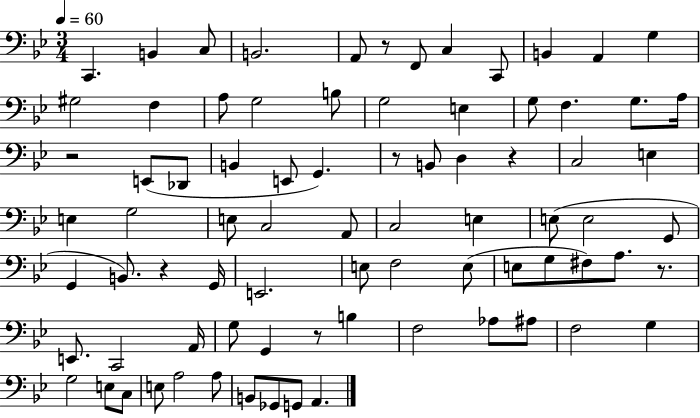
{
  \clef bass
  \numericTimeSignature
  \time 3/4
  \key bes \major
  \tempo 4 = 60
  c,4. b,4 c8 | b,2. | a,8 r8 f,8 c4 c,8 | b,4 a,4 g4 | \break gis2 f4 | a8 g2 b8 | g2 e4 | g8 f4. g8. a16 | \break r2 e,8( des,8 | b,4 e,8 g,4.) | r8 b,8 d4 r4 | c2 e4 | \break e4 g2 | e8 c2 a,8 | c2 e4 | e8( e2 g,8 | \break g,4 b,8.) r4 g,16 | e,2. | e8 f2 e8( | e8 g8 fis8) a8. r8. | \break e,8. c,2 a,16 | g8 g,4 r8 b4 | f2 aes8 ais8 | f2 g4 | \break g2 e8 c8 | e8 a2 a8 | b,8 ges,8 g,8 a,4. | \bar "|."
}